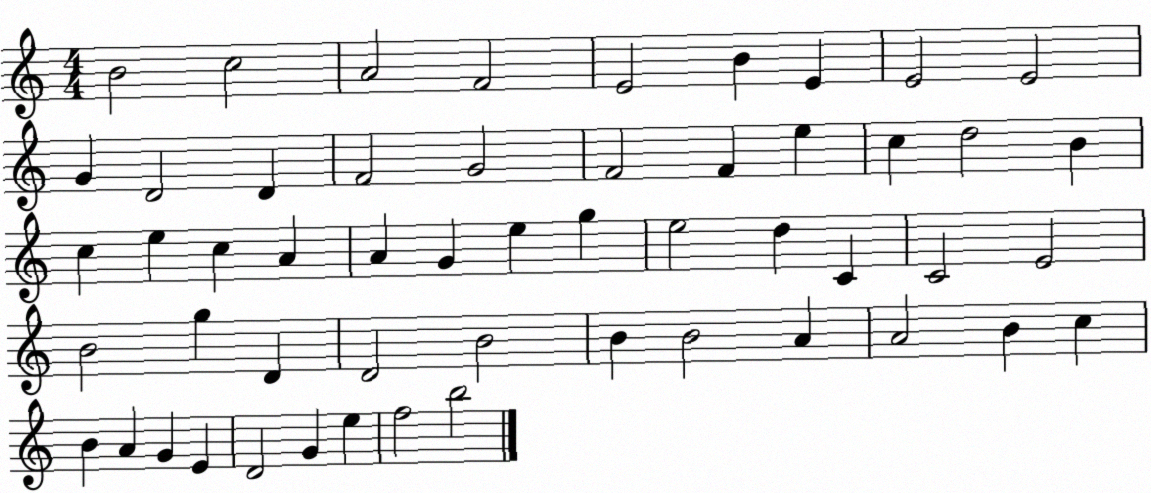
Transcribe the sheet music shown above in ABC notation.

X:1
T:
M:4/4
L:1/8
K:C
B4 c4 | A4 F4 | E4 B2 E2 | E4 E4 |
G2 D4 D2 | F4 G4 | F4 F2 e2 | c2 d4 B2 |
c2 e2 c2 A2 | A2 G2 e2 g2 | e4 d2 C2 | C4 E4 |
B4 g2 D2 | D4 B4 | B2 B4 A2 | A4 B2 c2 |
B2 A2 G2 E2 | D4 G2 e2 | f4 b4 |]